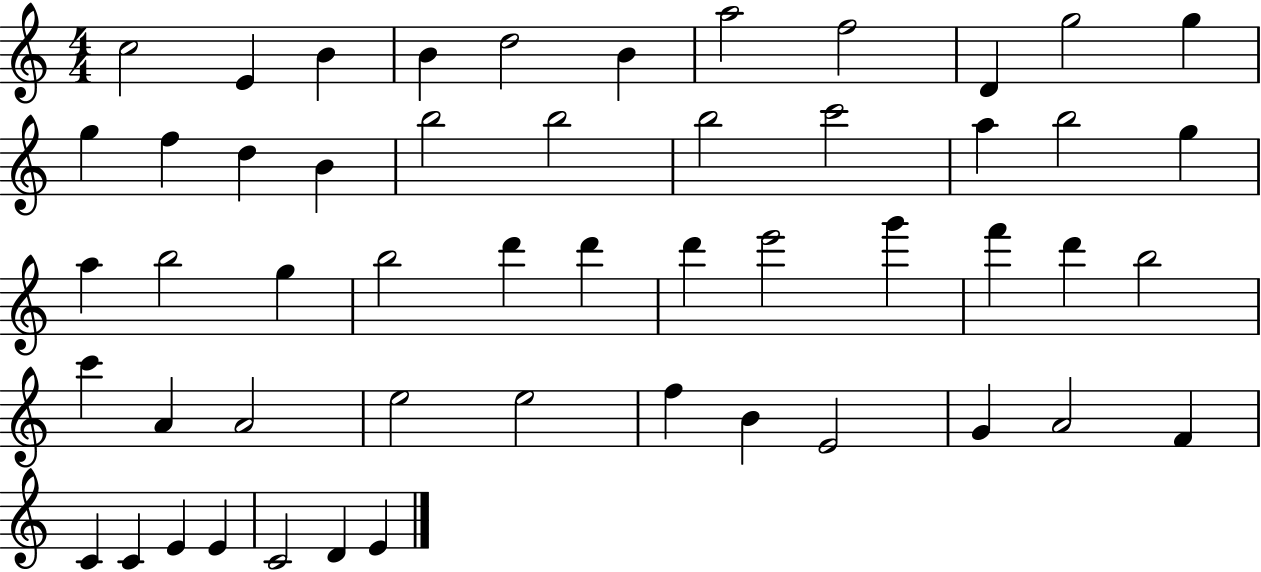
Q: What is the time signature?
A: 4/4